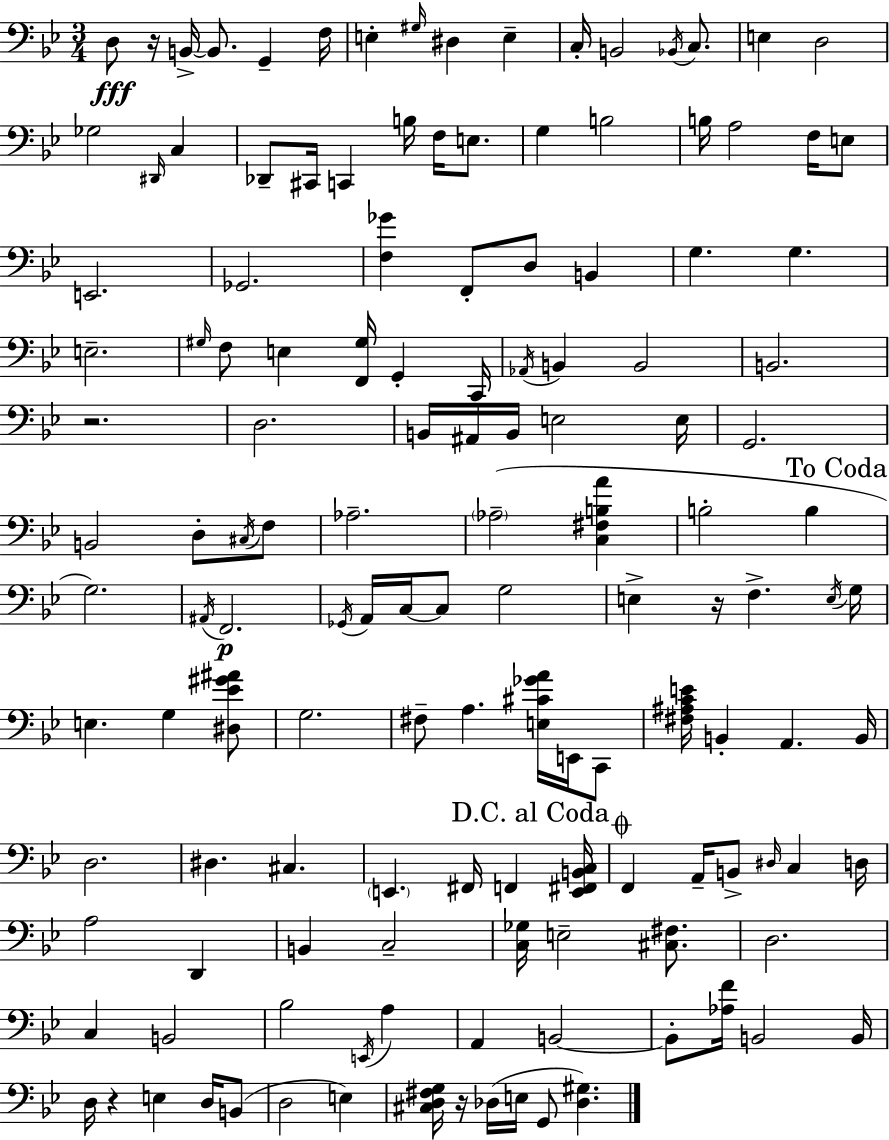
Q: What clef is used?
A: bass